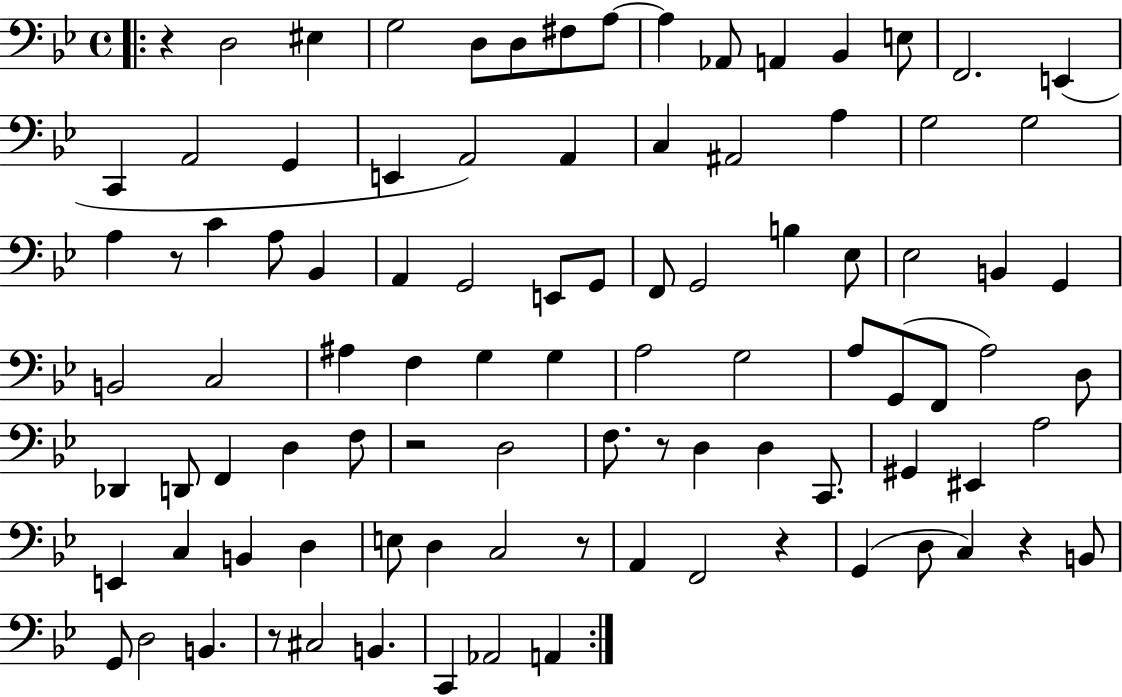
{
  \clef bass
  \time 4/4
  \defaultTimeSignature
  \key bes \major
  \repeat volta 2 { \bar ".|:" r4 d2 eis4 | g2 d8 d8 fis8 a8~ | a4 aes,8 a,4 bes,4 e8 | f,2. e,4( | \break c,4 a,2 g,4 | e,4 a,2) a,4 | c4 ais,2 a4 | g2 g2 | \break a4 r8 c'4 a8 bes,4 | a,4 g,2 e,8 g,8 | f,8 g,2 b4 ees8 | ees2 b,4 g,4 | \break b,2 c2 | ais4 f4 g4 g4 | a2 g2 | a8 g,8( f,8 a2) d8 | \break des,4 d,8 f,4 d4 f8 | r2 d2 | f8. r8 d4 d4 c,8. | gis,4 eis,4 a2 | \break e,4 c4 b,4 d4 | e8 d4 c2 r8 | a,4 f,2 r4 | g,4( d8 c4) r4 b,8 | \break g,8 d2 b,4. | r8 cis2 b,4. | c,4 aes,2 a,4 | }
}